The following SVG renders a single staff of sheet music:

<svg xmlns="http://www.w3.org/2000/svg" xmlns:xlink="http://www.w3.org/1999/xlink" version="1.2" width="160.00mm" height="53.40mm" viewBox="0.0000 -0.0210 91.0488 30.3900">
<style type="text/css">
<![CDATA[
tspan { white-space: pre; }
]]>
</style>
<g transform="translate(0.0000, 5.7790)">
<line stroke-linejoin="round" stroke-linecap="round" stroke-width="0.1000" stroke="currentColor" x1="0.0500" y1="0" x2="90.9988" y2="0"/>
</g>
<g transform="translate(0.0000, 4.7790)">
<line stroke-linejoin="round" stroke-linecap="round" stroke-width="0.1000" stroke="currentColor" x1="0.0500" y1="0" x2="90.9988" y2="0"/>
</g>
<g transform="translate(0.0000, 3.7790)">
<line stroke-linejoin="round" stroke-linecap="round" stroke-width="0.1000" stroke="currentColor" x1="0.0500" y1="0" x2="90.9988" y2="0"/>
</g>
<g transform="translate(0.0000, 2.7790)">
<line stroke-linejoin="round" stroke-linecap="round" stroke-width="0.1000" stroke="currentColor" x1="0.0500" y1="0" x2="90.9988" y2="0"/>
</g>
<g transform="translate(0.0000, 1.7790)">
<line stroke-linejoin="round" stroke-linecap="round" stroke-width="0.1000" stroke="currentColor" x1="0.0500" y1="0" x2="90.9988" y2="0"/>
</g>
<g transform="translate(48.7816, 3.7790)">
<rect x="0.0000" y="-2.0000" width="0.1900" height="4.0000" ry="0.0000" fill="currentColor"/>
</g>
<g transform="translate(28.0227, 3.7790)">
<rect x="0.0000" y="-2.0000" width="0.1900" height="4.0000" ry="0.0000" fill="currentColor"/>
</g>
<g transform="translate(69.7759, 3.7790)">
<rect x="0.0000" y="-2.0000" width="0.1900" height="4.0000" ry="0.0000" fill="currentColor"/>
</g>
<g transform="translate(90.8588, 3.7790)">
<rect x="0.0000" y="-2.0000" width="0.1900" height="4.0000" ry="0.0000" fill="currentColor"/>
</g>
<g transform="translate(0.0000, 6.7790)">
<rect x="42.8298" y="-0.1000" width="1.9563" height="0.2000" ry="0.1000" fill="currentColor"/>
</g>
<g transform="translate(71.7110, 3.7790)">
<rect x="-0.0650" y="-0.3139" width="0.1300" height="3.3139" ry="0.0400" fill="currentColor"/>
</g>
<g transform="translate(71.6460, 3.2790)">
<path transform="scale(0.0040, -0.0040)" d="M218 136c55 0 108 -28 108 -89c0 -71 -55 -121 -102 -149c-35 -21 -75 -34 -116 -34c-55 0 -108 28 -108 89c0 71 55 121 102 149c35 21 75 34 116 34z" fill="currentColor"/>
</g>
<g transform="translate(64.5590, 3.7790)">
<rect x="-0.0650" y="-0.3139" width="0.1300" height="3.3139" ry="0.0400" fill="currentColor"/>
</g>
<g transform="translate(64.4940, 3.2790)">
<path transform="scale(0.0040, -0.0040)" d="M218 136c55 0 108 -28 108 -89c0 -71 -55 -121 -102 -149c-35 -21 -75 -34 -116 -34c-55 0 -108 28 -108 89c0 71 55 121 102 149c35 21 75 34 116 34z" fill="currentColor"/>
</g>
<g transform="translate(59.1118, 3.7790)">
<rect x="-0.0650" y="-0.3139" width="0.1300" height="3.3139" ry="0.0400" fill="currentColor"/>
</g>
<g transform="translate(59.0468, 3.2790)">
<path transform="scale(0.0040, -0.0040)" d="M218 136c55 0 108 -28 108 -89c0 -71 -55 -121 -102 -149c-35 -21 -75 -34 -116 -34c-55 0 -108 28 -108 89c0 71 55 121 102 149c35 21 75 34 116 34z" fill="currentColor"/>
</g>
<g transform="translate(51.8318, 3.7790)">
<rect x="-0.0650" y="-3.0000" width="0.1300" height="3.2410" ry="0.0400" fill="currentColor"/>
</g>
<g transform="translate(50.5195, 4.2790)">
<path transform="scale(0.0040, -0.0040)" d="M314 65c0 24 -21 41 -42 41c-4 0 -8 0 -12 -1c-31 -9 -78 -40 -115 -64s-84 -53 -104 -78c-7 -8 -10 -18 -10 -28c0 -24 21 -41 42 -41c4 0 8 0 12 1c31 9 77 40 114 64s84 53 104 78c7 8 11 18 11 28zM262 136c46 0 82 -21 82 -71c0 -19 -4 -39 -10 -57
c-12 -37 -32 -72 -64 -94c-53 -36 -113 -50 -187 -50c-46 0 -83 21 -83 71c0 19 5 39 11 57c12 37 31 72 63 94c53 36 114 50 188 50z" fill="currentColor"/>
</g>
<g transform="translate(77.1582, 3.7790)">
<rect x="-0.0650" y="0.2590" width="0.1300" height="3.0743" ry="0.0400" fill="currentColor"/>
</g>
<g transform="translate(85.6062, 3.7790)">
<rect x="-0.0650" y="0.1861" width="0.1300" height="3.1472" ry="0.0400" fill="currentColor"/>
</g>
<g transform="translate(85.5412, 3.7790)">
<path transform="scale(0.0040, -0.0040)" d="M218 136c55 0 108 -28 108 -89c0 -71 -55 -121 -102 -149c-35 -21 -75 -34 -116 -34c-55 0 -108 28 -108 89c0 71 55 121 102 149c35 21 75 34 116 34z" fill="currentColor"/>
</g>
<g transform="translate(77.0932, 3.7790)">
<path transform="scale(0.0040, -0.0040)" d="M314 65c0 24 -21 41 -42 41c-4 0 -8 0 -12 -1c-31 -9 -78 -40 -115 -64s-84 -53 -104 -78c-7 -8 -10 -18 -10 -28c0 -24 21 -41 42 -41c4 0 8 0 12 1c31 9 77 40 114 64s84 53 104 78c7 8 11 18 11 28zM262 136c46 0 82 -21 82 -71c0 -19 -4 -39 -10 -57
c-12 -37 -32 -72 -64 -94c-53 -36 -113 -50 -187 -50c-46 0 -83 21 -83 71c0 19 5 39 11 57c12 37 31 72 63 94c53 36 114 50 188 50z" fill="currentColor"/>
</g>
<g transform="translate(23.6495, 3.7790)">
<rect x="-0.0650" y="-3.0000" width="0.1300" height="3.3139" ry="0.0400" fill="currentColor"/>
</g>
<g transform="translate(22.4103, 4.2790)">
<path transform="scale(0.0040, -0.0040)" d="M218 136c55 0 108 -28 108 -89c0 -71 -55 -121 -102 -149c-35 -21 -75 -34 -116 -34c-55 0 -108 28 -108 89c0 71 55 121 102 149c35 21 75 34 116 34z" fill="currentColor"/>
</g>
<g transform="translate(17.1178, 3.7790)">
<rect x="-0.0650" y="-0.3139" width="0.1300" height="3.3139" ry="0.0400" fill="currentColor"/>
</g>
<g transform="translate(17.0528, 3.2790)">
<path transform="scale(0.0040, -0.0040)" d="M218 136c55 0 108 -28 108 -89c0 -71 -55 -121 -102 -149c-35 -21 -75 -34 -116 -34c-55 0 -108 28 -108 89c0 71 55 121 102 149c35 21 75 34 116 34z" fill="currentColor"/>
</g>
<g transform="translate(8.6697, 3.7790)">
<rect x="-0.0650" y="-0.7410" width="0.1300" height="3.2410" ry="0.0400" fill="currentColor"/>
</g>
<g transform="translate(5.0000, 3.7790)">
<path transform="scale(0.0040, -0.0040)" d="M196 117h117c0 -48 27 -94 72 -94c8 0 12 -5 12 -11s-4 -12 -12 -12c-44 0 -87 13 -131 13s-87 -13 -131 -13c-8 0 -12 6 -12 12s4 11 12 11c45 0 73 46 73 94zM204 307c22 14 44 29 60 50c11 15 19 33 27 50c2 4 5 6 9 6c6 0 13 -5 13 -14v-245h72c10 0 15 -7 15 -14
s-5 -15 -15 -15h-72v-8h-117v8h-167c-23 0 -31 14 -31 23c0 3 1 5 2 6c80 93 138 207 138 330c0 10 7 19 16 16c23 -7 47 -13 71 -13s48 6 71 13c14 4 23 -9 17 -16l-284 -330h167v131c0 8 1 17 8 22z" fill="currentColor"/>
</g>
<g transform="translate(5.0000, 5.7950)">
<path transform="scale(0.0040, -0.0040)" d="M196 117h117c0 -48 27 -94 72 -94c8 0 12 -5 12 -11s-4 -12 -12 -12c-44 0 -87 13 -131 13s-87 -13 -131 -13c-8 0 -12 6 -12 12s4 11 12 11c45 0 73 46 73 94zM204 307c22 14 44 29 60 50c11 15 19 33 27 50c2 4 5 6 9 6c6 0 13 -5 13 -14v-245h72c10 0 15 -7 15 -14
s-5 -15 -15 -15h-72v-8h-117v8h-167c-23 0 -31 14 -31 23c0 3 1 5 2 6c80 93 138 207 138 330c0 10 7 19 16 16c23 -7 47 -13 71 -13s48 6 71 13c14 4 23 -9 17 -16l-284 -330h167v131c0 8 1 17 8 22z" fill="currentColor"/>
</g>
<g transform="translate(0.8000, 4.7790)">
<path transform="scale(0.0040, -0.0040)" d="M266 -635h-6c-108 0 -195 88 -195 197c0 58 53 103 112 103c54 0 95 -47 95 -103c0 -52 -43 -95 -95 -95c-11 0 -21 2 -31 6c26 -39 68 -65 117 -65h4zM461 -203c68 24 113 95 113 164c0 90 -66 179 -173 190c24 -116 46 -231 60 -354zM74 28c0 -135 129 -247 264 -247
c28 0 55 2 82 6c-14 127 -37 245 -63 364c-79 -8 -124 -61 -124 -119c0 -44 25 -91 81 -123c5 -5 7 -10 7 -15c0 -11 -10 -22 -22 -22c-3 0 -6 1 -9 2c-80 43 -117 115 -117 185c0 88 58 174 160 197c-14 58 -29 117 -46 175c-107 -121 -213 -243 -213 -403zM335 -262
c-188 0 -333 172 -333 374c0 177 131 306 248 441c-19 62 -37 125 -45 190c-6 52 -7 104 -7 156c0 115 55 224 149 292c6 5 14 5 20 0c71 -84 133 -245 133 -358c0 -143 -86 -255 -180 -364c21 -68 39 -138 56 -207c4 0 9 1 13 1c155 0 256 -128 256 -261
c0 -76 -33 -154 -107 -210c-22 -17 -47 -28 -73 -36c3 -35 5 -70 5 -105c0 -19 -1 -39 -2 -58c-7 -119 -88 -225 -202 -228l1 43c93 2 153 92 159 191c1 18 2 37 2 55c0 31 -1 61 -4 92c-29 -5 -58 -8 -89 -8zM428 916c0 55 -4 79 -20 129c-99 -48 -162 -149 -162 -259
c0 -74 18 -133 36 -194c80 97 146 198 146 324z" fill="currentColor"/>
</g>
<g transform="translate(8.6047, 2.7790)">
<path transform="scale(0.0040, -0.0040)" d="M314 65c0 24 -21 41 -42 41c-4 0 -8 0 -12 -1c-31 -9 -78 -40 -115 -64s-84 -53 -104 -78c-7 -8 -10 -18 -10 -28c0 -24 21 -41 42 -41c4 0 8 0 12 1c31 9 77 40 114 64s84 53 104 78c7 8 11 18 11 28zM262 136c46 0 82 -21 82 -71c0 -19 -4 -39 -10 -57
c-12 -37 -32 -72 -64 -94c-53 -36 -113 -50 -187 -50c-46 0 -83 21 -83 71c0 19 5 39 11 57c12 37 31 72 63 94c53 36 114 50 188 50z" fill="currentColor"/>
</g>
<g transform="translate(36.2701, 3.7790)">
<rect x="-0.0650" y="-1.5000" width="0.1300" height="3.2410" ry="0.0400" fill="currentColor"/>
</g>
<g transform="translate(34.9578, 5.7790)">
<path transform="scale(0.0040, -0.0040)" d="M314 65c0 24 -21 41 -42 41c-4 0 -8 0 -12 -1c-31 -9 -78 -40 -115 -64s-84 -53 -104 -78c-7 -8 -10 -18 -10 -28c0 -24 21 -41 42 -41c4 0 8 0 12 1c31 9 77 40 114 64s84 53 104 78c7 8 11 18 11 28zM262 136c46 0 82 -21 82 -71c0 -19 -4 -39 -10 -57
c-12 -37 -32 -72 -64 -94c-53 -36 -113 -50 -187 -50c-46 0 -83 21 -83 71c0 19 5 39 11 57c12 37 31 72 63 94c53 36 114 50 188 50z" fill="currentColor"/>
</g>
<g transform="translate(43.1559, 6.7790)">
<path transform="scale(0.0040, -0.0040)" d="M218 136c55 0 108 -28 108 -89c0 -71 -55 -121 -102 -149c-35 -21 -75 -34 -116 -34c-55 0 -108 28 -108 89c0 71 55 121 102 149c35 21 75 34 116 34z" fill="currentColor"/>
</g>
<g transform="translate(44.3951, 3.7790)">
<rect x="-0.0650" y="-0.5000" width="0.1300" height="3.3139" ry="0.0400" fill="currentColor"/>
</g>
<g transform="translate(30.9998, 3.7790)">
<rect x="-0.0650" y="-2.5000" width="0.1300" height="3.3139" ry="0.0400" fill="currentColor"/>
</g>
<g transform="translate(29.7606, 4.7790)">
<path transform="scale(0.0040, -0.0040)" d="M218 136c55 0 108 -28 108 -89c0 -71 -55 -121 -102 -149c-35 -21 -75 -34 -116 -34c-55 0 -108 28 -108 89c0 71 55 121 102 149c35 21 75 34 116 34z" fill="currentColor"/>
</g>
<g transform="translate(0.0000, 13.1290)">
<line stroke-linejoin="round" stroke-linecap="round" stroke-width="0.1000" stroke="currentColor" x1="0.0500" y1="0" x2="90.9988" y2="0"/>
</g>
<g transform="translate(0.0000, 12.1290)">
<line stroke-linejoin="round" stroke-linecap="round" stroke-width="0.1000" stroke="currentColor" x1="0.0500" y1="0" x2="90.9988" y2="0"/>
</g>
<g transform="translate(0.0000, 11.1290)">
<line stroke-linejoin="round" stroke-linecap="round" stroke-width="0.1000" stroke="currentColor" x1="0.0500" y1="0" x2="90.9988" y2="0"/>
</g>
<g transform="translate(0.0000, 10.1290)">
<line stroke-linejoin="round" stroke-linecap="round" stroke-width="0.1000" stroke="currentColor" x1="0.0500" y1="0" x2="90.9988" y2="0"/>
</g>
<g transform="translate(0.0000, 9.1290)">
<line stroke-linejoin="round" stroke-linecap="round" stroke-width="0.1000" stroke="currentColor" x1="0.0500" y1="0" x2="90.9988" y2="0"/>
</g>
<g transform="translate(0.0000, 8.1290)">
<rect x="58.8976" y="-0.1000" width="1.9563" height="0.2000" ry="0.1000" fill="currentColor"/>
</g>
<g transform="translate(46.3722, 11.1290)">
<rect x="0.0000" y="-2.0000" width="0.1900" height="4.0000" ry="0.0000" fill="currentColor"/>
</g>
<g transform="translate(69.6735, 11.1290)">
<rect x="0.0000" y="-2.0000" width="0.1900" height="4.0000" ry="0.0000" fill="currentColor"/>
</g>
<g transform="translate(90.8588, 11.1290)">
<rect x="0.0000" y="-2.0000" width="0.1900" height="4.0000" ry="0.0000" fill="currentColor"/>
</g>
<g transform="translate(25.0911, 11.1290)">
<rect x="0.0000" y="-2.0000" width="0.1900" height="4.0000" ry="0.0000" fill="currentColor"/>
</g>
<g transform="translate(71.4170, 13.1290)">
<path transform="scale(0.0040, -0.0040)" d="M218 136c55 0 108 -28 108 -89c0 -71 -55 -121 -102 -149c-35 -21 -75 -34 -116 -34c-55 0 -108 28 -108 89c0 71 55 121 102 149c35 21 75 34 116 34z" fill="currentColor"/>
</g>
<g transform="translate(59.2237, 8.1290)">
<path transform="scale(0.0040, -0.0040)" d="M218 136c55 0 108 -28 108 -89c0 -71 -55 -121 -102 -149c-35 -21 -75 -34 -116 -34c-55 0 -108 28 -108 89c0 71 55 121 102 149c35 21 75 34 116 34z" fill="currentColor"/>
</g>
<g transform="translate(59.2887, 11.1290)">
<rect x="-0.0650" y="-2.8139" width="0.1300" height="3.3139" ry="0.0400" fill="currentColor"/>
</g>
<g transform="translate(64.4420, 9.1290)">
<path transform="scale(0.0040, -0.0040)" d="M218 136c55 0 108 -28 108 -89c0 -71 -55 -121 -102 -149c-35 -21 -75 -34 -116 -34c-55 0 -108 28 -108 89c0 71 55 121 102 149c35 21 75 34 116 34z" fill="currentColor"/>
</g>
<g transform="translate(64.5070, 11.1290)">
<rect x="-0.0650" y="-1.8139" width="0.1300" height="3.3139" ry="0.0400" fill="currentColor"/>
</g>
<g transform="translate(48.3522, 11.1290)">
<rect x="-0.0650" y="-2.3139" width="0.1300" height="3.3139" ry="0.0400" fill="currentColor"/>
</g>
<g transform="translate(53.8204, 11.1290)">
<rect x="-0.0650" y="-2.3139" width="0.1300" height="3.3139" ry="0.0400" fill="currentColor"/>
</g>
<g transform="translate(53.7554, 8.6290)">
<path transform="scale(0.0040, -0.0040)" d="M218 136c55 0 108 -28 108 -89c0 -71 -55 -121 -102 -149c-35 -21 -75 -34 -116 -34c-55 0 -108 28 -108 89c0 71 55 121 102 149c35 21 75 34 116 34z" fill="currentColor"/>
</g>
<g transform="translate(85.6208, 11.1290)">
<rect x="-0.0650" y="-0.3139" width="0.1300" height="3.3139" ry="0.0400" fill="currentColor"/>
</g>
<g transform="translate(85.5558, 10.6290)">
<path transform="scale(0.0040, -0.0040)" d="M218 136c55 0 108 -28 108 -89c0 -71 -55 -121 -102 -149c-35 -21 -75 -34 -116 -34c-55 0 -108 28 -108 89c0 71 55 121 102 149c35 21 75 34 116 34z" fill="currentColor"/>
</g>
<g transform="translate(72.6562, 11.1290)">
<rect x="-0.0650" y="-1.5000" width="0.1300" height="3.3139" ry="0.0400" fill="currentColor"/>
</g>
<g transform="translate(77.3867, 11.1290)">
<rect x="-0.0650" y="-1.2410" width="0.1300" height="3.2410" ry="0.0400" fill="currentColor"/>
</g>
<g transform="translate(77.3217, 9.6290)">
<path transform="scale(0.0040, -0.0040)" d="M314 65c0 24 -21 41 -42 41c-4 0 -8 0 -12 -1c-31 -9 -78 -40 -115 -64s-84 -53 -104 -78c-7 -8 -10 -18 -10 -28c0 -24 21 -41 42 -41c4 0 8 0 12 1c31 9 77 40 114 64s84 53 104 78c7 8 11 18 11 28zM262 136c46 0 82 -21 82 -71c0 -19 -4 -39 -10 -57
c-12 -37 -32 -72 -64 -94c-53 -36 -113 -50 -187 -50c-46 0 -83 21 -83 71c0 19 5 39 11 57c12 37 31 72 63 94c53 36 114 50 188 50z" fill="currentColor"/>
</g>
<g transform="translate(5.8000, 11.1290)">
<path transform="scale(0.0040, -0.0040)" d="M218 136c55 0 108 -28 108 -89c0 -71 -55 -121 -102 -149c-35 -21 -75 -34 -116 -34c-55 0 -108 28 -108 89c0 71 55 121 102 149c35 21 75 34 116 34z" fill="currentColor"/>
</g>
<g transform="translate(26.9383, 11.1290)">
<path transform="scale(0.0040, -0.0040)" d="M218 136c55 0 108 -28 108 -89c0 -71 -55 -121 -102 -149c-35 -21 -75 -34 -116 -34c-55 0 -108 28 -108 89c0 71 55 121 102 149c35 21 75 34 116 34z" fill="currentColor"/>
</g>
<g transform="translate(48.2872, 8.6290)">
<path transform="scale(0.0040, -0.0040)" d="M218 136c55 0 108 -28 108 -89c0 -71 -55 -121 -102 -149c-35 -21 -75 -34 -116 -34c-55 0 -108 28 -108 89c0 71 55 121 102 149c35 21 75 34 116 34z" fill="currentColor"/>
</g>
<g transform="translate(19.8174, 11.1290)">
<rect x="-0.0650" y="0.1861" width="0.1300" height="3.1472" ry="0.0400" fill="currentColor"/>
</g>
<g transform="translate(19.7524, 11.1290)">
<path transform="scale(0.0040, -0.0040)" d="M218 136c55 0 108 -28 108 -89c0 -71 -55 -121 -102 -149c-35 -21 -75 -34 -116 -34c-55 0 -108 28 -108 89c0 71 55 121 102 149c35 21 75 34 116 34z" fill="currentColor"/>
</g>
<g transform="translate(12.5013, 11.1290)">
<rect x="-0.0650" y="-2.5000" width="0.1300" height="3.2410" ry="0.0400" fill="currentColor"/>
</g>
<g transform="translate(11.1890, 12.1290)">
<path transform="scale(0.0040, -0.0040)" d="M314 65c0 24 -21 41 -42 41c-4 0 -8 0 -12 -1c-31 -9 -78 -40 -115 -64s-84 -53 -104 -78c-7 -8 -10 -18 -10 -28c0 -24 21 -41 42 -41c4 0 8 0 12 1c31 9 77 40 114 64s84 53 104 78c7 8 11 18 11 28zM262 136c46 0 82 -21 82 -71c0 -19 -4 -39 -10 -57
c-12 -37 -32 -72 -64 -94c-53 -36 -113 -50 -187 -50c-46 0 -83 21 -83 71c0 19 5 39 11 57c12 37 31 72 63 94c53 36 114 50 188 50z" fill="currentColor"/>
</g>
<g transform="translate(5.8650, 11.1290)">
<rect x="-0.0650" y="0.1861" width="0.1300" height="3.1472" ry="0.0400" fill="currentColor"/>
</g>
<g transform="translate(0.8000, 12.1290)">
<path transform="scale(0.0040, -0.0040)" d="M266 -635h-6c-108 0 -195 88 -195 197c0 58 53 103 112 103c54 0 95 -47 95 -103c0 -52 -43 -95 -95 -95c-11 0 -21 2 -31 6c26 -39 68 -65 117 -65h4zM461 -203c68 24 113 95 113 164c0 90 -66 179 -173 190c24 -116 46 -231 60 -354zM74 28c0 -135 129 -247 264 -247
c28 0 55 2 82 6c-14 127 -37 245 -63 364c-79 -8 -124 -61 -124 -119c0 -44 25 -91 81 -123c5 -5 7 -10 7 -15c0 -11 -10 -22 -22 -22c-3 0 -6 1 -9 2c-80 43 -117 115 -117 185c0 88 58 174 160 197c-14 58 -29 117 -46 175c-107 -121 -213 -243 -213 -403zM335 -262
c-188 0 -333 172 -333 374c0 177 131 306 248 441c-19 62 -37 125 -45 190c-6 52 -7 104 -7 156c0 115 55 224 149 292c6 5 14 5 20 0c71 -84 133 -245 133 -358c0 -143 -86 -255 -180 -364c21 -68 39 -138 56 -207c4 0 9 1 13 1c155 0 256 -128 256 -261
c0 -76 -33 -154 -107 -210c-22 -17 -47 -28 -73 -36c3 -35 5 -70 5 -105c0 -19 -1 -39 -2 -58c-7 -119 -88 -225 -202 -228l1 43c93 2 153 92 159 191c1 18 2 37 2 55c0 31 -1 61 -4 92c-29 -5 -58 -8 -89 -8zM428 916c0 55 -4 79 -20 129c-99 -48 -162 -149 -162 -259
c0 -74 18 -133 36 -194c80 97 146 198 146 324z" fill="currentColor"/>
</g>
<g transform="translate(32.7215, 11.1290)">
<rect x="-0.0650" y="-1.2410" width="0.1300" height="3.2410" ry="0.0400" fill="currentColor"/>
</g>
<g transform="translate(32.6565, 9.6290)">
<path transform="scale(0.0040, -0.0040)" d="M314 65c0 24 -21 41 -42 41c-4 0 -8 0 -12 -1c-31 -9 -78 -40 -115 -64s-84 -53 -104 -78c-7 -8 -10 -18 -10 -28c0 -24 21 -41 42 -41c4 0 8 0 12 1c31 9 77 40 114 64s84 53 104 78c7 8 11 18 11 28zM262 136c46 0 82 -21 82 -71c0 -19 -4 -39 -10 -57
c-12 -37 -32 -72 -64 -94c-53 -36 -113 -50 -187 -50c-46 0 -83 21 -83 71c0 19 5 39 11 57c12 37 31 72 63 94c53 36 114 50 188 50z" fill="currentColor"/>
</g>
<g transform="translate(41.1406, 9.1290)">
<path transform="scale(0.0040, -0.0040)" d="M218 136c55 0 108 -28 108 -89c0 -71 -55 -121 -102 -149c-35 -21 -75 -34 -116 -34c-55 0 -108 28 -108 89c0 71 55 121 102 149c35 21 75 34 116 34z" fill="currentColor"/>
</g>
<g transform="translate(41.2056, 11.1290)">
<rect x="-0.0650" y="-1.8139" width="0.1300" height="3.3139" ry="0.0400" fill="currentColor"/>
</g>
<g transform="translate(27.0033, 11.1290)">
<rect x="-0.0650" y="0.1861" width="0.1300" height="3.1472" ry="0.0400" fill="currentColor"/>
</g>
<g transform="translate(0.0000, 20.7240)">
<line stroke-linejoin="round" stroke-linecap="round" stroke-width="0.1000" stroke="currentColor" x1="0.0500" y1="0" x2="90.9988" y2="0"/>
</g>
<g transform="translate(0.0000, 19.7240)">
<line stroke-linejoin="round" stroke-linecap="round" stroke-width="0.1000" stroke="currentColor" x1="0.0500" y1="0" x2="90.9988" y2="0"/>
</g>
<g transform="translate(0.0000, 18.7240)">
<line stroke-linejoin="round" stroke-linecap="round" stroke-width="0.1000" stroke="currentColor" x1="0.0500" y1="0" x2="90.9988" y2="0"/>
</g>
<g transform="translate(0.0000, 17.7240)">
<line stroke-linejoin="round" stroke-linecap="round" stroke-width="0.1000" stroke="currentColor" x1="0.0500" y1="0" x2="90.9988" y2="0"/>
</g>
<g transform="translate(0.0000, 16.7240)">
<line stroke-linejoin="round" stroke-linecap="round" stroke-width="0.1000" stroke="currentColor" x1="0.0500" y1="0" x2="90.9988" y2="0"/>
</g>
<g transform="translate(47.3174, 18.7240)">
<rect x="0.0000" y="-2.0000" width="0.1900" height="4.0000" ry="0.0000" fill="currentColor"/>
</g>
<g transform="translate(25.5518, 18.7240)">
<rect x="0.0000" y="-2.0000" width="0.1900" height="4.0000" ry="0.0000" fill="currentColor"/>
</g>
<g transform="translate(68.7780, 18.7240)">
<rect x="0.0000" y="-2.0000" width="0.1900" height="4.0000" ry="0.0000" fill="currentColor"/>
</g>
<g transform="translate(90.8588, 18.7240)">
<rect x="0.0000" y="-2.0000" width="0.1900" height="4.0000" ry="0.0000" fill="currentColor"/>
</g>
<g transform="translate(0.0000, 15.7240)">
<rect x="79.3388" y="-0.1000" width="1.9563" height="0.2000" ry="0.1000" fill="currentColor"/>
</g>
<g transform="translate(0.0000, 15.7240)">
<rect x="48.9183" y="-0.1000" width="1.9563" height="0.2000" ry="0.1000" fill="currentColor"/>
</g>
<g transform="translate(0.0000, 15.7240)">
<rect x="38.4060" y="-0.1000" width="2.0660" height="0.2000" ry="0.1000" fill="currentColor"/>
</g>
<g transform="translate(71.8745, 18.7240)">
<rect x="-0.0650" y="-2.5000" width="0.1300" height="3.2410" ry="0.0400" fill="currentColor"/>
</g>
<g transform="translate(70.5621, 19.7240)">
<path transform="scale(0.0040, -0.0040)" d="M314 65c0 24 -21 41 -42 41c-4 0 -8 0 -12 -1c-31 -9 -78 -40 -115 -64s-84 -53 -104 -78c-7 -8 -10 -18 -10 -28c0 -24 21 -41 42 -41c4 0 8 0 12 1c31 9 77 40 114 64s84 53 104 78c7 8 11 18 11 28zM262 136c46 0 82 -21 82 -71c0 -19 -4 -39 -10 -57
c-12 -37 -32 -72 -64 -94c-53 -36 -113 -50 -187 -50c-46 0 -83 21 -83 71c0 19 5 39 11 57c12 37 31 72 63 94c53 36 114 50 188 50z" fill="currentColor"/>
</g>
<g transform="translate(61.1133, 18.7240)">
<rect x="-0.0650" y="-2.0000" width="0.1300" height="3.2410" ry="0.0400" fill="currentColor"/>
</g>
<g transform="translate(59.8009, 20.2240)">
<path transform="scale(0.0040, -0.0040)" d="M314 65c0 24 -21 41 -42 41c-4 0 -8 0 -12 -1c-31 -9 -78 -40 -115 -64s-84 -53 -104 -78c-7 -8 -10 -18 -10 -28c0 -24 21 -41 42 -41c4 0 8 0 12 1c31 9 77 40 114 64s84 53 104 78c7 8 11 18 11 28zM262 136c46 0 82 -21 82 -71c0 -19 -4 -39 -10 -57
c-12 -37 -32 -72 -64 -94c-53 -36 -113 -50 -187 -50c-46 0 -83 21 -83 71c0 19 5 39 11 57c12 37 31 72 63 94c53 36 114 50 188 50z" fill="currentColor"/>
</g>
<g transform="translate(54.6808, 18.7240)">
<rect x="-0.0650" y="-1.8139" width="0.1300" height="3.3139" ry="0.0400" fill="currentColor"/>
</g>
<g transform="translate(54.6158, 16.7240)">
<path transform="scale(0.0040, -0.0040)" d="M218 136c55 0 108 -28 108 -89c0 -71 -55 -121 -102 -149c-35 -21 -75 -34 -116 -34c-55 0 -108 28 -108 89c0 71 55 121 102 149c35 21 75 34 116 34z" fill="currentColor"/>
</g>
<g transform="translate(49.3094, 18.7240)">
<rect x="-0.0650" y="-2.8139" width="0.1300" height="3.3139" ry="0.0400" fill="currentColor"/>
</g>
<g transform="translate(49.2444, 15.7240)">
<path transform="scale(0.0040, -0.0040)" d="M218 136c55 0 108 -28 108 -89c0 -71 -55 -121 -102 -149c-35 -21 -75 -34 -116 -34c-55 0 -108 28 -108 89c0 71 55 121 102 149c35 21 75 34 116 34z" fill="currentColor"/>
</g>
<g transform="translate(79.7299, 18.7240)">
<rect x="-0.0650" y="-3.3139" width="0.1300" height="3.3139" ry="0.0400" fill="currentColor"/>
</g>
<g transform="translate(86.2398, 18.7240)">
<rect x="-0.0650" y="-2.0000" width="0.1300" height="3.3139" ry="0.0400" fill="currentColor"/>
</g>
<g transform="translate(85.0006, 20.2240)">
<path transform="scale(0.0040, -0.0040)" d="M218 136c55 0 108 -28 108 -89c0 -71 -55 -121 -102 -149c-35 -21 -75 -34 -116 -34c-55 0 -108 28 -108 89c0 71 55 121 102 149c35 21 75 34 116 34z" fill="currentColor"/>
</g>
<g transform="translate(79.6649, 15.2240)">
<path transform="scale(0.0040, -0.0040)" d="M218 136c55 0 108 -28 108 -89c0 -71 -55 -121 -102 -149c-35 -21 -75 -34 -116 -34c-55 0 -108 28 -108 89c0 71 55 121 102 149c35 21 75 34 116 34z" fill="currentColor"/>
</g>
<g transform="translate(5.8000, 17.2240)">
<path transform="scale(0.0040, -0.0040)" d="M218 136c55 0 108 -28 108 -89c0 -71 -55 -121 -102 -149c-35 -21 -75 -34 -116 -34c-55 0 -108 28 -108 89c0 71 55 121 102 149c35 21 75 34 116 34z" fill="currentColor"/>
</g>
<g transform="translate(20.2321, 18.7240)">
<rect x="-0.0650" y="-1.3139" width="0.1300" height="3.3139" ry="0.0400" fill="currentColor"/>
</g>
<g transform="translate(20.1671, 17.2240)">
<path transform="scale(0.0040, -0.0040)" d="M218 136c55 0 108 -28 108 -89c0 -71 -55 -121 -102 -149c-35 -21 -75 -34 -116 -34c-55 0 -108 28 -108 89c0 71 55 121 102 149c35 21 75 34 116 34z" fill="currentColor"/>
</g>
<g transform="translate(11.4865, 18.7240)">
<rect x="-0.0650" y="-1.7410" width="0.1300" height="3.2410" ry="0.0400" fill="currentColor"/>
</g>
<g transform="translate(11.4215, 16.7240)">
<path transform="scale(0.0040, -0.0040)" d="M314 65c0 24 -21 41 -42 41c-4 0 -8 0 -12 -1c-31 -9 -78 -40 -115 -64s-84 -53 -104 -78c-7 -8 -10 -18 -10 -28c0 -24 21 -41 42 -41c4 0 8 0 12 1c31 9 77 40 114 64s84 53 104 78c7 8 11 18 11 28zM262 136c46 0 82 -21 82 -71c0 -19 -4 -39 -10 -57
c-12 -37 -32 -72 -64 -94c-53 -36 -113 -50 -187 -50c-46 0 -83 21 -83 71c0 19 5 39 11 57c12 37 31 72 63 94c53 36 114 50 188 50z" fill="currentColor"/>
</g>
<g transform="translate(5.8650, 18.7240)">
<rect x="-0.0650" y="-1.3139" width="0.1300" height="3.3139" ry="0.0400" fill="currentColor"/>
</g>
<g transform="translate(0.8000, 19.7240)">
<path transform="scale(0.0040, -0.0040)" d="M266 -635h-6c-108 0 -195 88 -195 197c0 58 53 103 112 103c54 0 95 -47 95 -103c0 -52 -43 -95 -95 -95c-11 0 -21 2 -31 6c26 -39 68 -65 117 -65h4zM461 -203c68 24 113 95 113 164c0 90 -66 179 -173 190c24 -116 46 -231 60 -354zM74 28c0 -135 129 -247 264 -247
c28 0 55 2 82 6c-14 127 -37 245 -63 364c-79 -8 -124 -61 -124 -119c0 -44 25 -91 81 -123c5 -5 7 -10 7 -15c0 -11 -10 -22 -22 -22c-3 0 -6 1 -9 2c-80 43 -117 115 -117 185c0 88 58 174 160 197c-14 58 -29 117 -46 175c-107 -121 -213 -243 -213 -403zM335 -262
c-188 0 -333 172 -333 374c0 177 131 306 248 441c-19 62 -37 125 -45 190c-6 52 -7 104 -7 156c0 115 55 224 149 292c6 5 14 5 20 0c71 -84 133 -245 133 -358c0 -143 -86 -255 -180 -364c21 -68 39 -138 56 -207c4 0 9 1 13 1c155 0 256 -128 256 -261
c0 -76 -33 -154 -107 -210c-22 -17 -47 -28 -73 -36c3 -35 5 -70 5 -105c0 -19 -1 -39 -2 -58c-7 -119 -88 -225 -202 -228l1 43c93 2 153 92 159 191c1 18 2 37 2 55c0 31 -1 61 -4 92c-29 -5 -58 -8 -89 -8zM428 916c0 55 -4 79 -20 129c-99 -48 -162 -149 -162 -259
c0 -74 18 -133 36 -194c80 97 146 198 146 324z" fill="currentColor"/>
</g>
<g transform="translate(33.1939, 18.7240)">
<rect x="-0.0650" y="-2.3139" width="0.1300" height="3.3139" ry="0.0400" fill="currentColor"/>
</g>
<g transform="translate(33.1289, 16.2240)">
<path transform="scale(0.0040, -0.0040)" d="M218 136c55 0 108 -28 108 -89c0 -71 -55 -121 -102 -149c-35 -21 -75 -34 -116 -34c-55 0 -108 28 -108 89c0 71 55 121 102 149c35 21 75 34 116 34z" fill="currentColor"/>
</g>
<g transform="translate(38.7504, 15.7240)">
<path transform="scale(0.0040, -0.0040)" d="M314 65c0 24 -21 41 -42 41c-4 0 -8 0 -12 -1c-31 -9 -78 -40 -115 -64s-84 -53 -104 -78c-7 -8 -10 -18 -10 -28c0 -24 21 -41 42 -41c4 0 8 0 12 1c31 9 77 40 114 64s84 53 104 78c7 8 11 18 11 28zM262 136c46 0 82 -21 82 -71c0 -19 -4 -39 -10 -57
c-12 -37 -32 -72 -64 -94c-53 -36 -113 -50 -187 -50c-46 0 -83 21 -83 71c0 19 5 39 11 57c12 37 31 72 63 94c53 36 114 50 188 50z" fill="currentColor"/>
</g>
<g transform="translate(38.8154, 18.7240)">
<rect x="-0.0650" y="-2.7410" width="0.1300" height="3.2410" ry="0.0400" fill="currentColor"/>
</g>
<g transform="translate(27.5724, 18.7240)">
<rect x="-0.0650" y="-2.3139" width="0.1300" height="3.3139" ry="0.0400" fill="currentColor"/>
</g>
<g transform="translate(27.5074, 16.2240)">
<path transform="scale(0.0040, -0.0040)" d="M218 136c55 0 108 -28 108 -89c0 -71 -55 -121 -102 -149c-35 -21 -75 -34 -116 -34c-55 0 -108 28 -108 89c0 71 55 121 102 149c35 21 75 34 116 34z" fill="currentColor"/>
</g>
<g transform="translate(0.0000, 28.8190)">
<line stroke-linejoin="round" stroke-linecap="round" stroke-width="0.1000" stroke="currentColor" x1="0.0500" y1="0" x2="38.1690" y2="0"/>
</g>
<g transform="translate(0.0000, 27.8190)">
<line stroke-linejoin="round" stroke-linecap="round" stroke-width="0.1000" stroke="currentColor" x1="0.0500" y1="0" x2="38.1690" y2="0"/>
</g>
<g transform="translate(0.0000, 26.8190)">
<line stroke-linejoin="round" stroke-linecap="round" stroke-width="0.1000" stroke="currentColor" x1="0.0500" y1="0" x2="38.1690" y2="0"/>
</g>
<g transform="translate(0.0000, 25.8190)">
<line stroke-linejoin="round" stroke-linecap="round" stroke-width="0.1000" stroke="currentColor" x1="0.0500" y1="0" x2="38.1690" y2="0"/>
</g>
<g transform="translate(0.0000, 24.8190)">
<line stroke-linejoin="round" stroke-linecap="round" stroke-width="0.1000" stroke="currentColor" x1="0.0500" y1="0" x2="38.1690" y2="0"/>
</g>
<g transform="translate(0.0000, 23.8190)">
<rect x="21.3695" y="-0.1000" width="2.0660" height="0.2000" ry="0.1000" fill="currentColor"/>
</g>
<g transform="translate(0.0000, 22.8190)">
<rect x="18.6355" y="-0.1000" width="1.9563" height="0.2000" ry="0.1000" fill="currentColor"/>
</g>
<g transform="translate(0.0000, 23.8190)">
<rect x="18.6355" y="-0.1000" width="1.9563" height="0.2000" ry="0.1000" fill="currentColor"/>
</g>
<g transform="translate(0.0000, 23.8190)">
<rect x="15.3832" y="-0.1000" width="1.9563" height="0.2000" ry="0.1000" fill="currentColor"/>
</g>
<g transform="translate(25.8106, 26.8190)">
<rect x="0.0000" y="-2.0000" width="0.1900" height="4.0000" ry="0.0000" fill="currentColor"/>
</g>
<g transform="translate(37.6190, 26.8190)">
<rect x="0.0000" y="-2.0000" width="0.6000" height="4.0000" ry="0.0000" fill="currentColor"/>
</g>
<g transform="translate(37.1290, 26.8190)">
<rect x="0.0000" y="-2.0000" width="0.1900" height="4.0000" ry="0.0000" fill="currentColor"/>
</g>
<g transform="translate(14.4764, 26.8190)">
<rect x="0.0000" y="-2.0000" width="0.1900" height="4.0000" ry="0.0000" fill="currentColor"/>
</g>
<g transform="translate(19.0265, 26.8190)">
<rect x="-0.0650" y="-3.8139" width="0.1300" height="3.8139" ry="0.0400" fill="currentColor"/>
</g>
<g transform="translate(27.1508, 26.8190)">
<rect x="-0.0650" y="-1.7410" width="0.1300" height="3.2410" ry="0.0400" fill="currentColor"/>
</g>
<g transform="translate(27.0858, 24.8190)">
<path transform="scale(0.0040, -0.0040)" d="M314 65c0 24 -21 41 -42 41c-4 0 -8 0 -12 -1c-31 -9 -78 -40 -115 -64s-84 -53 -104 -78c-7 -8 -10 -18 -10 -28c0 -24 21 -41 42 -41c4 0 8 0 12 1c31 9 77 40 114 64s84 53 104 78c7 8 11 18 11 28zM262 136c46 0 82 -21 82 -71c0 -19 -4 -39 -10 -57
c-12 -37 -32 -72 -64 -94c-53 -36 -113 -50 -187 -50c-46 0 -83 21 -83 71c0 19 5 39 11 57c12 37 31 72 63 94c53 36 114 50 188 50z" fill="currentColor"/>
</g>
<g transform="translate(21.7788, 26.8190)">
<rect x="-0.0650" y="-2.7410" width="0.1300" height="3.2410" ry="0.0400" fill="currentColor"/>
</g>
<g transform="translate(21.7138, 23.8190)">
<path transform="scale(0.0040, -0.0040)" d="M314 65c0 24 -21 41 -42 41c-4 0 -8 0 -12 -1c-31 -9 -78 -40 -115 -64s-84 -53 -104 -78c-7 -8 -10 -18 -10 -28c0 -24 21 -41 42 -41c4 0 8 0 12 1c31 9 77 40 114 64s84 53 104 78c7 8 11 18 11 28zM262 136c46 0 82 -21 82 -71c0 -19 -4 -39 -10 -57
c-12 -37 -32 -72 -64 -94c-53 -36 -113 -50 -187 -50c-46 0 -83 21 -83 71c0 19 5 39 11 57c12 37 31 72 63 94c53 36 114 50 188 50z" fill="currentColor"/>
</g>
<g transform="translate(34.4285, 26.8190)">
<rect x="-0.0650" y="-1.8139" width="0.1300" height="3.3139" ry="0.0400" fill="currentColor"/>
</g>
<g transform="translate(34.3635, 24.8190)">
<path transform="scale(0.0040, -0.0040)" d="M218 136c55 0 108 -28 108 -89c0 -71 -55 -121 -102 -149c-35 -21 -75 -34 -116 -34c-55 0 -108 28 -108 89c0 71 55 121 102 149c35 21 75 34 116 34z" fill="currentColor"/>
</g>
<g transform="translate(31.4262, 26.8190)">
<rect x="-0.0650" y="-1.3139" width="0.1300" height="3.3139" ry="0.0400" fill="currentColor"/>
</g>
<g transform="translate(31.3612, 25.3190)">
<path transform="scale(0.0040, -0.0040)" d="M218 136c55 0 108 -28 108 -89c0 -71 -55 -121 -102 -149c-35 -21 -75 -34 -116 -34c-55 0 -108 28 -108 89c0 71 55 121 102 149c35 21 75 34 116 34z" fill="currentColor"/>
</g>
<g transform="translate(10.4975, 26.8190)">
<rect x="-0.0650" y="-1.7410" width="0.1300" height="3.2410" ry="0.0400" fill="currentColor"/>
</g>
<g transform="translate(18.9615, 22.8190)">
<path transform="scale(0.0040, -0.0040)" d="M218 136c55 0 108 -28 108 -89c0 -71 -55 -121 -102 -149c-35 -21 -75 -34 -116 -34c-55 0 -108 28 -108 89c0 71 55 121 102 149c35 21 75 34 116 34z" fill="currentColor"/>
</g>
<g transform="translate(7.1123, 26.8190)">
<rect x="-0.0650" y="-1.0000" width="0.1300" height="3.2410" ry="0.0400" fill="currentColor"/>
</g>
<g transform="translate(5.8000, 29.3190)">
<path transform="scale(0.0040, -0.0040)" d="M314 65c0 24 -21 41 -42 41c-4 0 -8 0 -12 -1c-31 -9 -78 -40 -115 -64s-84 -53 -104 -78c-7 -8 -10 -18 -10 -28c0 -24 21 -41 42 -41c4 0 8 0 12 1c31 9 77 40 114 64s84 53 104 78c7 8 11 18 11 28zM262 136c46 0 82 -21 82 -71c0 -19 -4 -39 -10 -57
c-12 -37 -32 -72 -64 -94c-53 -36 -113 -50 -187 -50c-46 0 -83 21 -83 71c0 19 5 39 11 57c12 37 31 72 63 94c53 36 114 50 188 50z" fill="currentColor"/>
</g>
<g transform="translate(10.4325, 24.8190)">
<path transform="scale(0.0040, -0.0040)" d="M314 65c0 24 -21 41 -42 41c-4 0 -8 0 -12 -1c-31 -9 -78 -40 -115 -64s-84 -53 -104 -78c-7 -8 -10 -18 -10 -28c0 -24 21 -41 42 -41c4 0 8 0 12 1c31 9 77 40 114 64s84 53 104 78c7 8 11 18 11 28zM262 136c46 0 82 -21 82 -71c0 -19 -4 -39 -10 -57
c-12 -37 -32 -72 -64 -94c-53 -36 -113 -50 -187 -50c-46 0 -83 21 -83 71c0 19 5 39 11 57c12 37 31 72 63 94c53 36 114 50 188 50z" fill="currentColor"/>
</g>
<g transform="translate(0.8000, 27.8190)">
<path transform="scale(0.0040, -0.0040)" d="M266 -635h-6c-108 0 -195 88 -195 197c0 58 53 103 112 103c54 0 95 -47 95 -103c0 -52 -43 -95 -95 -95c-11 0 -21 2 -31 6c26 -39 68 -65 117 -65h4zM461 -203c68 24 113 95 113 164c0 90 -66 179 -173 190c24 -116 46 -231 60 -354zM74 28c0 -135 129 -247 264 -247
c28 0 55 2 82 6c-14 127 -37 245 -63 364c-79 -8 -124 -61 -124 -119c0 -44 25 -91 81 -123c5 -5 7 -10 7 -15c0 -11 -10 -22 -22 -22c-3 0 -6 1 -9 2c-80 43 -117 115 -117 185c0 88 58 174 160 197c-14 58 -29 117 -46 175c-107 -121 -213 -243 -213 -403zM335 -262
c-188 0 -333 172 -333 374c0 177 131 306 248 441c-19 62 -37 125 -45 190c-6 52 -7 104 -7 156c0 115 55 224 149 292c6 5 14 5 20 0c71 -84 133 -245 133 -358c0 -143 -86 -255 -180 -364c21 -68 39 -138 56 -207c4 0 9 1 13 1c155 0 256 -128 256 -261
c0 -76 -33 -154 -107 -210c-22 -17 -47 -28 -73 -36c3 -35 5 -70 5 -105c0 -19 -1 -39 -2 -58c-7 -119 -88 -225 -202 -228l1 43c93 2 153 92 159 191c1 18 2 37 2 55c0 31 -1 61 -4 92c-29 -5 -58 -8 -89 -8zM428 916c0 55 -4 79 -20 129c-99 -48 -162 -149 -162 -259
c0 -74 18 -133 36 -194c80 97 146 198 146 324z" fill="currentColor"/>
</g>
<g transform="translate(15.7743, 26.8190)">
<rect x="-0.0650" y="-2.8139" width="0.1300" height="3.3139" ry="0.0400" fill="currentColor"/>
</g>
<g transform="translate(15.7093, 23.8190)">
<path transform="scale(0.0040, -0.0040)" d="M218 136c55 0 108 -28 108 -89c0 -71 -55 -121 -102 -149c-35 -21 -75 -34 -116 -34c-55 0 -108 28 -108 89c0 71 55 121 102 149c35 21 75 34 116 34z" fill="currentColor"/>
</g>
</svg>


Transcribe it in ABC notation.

X:1
T:
M:4/4
L:1/8
K:C
d4 c2 A2 | G2 E4 C2 | A4 c2 c2 | c2 B4 B2 |
B2 G4 B2 | B2 e4 f2 | g2 g2 a2 f2 | E2 e4 c2 |
e2 f4 e2 | g2 g2 a4 | a2 f2 F4 | G4 b2 F2 |
D4 f4 | a2 c'2 a4 | f4 e2 f2 |]